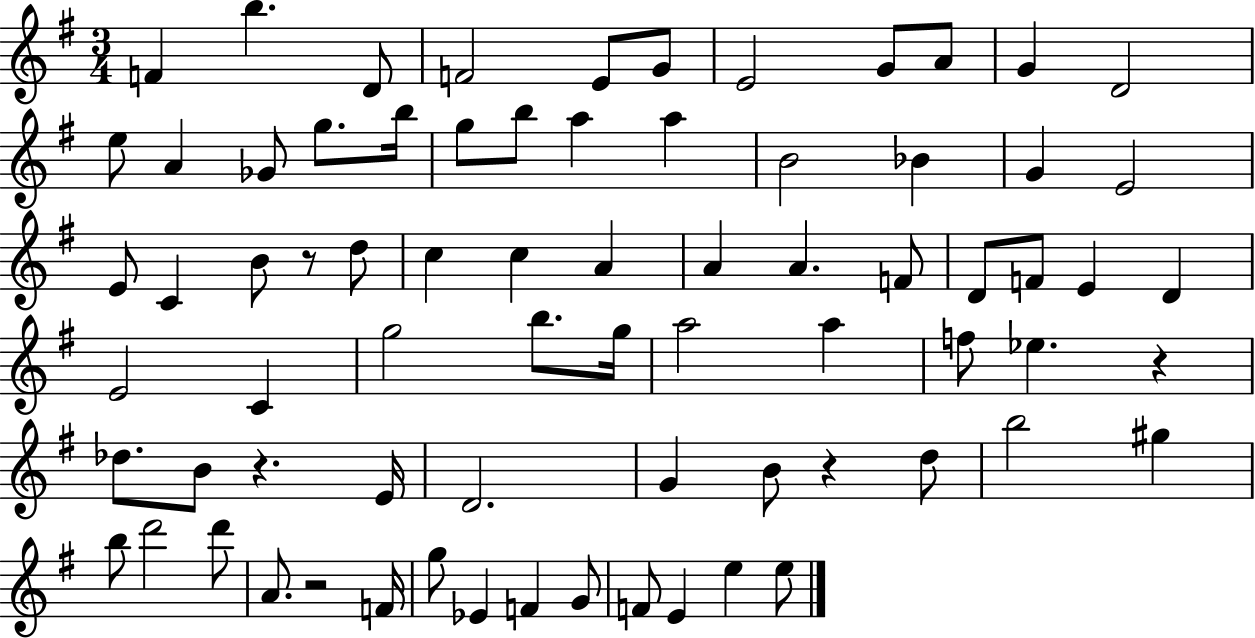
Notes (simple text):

F4/q B5/q. D4/e F4/h E4/e G4/e E4/h G4/e A4/e G4/q D4/h E5/e A4/q Gb4/e G5/e. B5/s G5/e B5/e A5/q A5/q B4/h Bb4/q G4/q E4/h E4/e C4/q B4/e R/e D5/e C5/q C5/q A4/q A4/q A4/q. F4/e D4/e F4/e E4/q D4/q E4/h C4/q G5/h B5/e. G5/s A5/h A5/q F5/e Eb5/q. R/q Db5/e. B4/e R/q. E4/s D4/h. G4/q B4/e R/q D5/e B5/h G#5/q B5/e D6/h D6/e A4/e. R/h F4/s G5/e Eb4/q F4/q G4/e F4/e E4/q E5/q E5/e